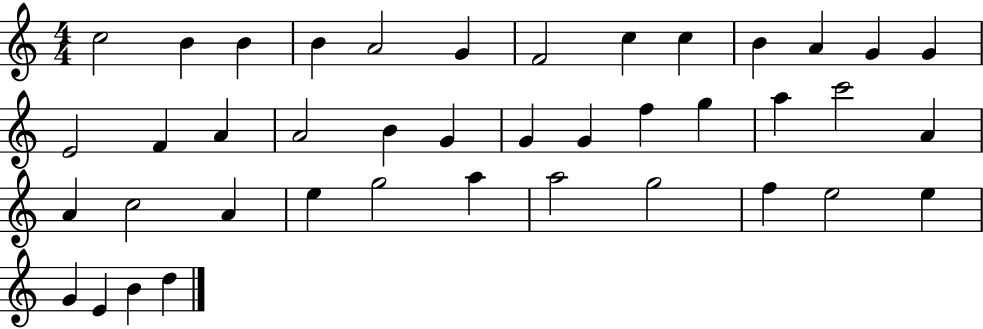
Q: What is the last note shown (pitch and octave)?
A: D5